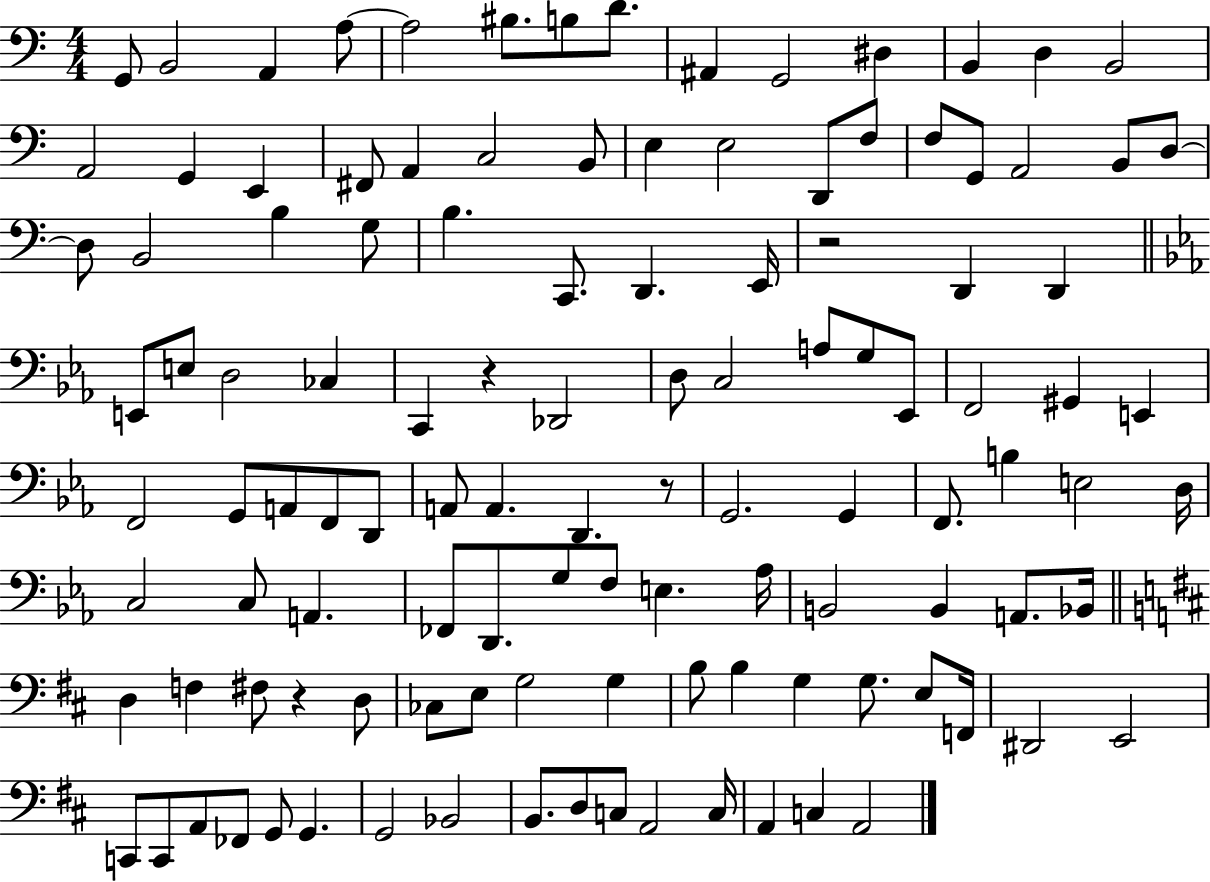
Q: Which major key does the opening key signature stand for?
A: C major